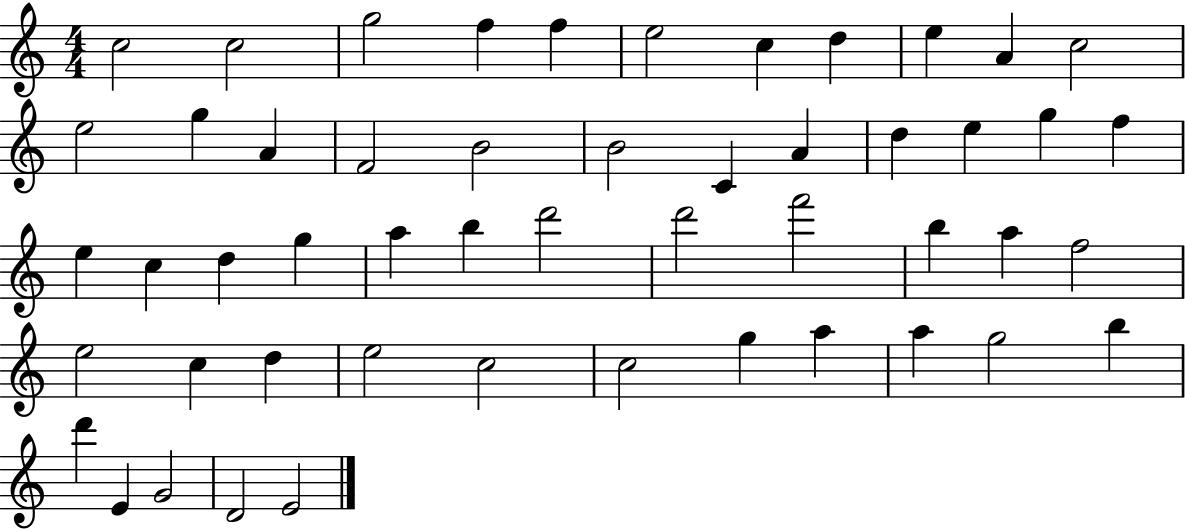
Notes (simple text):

C5/h C5/h G5/h F5/q F5/q E5/h C5/q D5/q E5/q A4/q C5/h E5/h G5/q A4/q F4/h B4/h B4/h C4/q A4/q D5/q E5/q G5/q F5/q E5/q C5/q D5/q G5/q A5/q B5/q D6/h D6/h F6/h B5/q A5/q F5/h E5/h C5/q D5/q E5/h C5/h C5/h G5/q A5/q A5/q G5/h B5/q D6/q E4/q G4/h D4/h E4/h